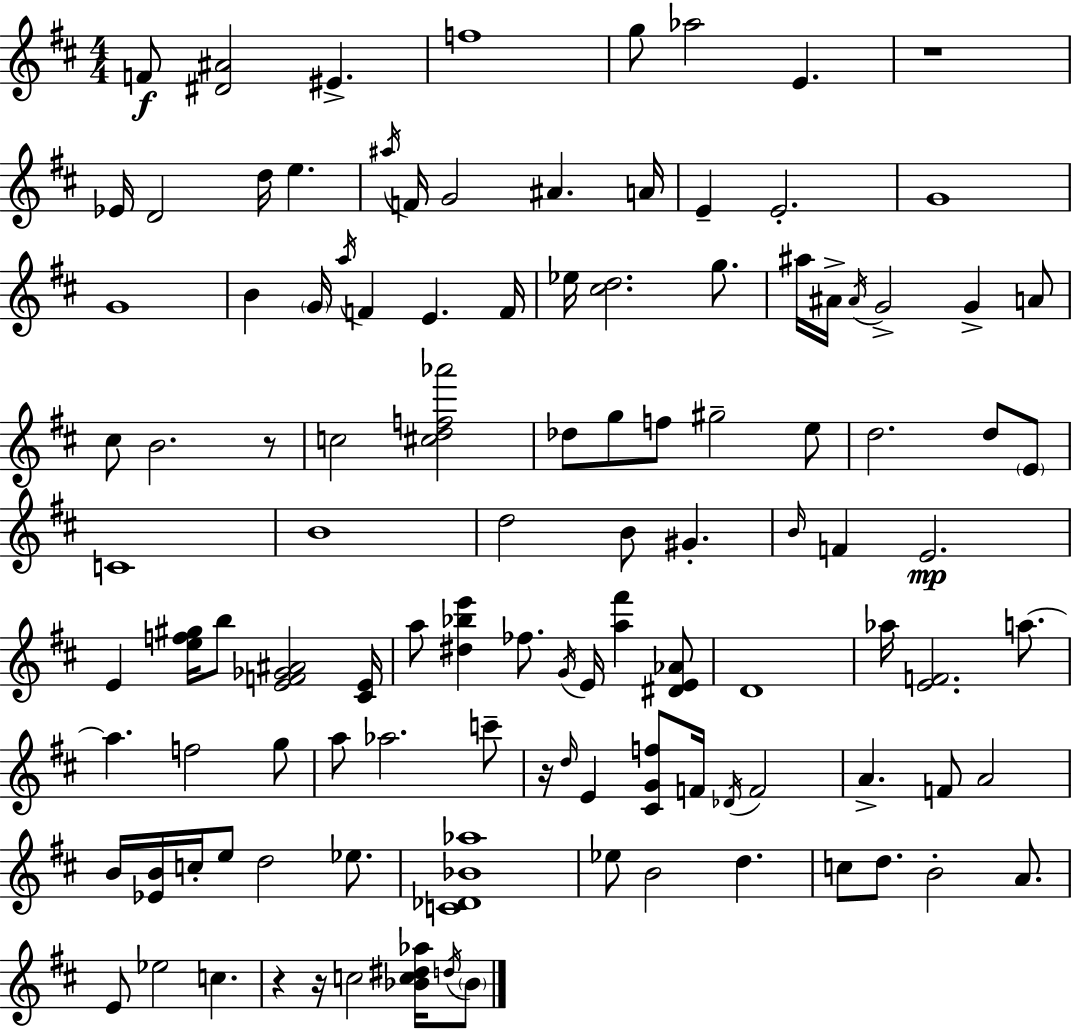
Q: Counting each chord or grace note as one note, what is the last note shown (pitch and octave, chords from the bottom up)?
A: Bb4